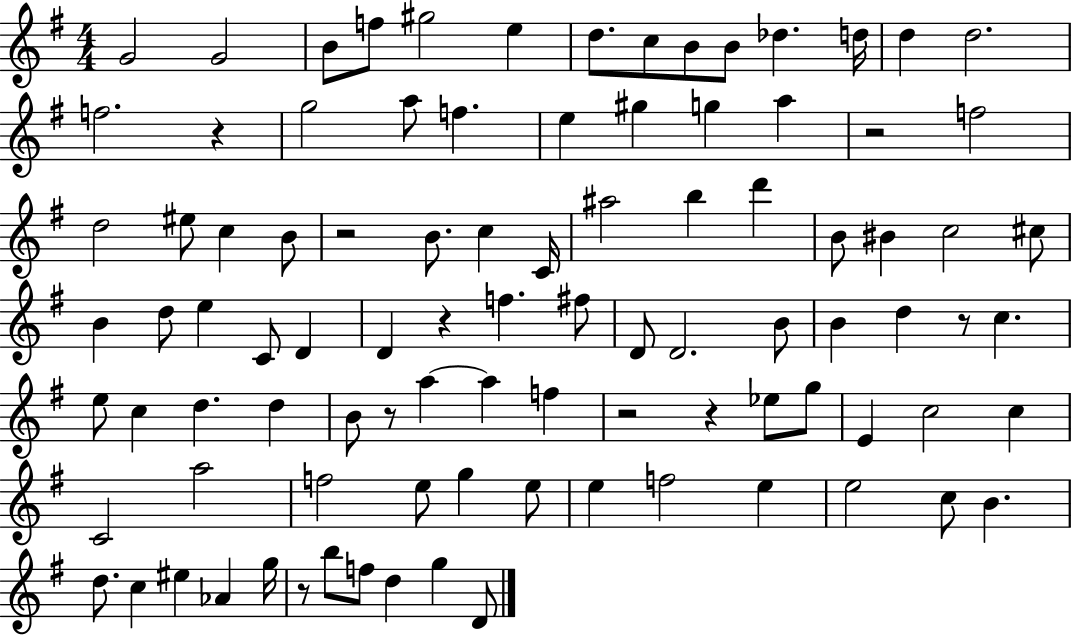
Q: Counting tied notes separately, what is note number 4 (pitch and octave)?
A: F5